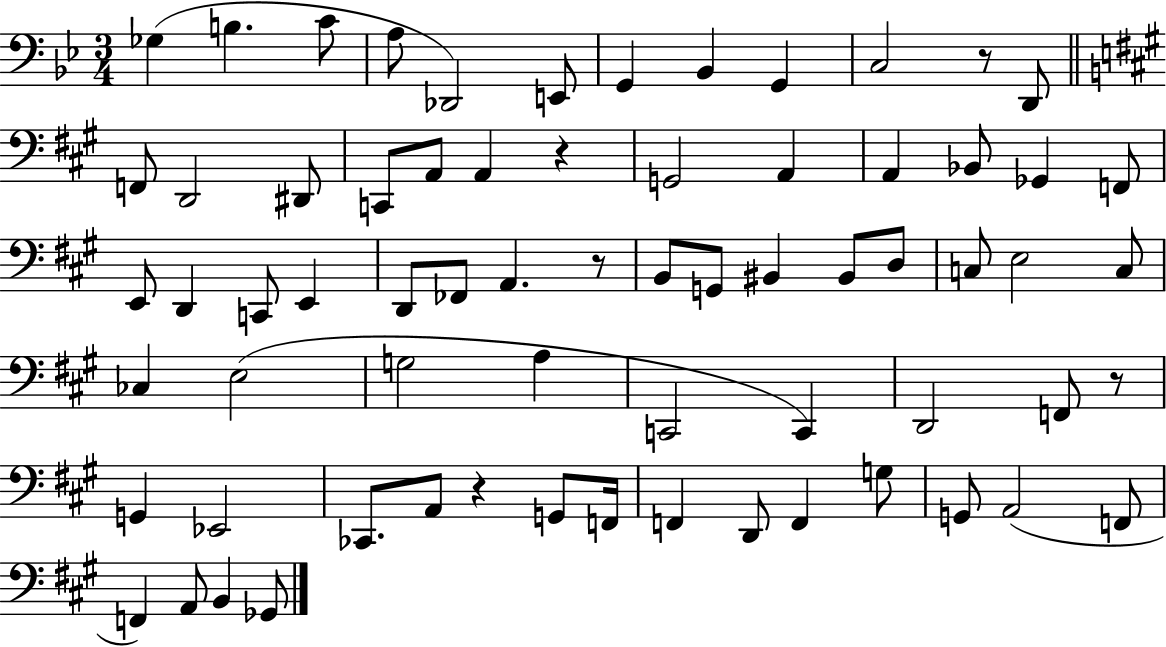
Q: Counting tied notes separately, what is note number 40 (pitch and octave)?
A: E3